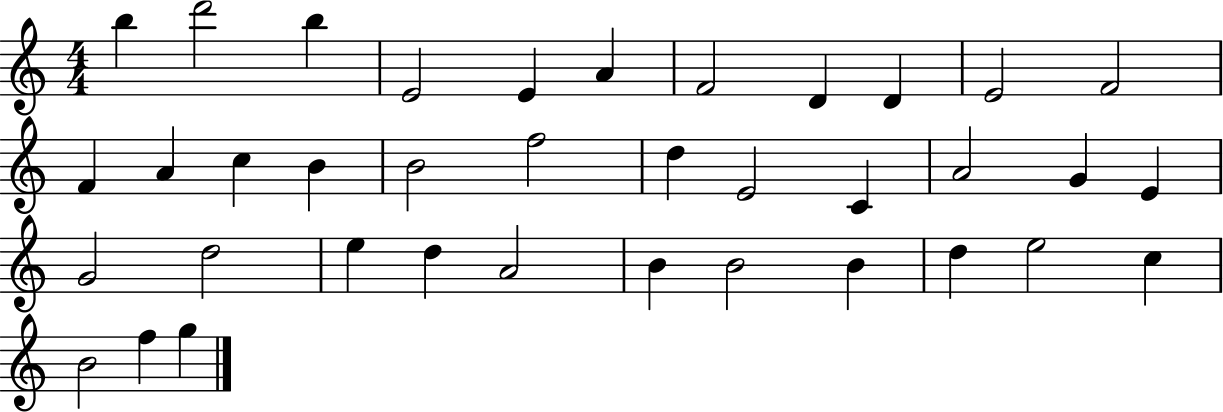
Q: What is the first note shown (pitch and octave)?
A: B5